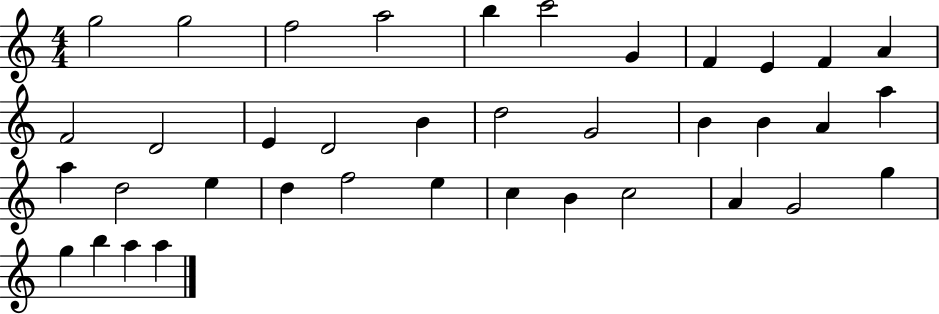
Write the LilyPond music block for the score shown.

{
  \clef treble
  \numericTimeSignature
  \time 4/4
  \key c \major
  g''2 g''2 | f''2 a''2 | b''4 c'''2 g'4 | f'4 e'4 f'4 a'4 | \break f'2 d'2 | e'4 d'2 b'4 | d''2 g'2 | b'4 b'4 a'4 a''4 | \break a''4 d''2 e''4 | d''4 f''2 e''4 | c''4 b'4 c''2 | a'4 g'2 g''4 | \break g''4 b''4 a''4 a''4 | \bar "|."
}